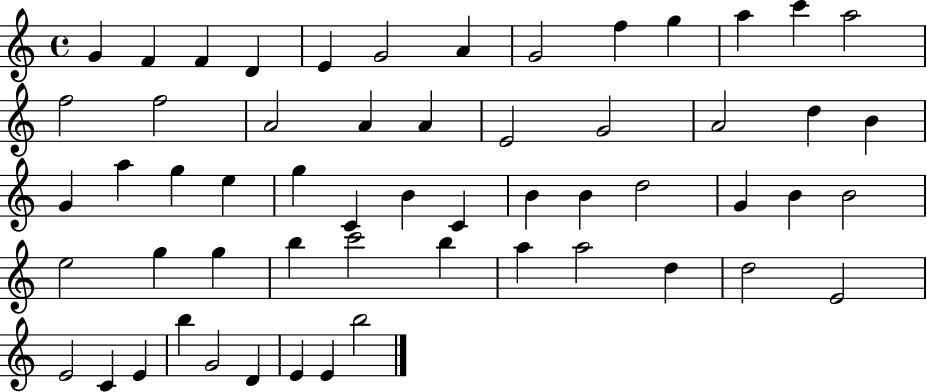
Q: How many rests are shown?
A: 0